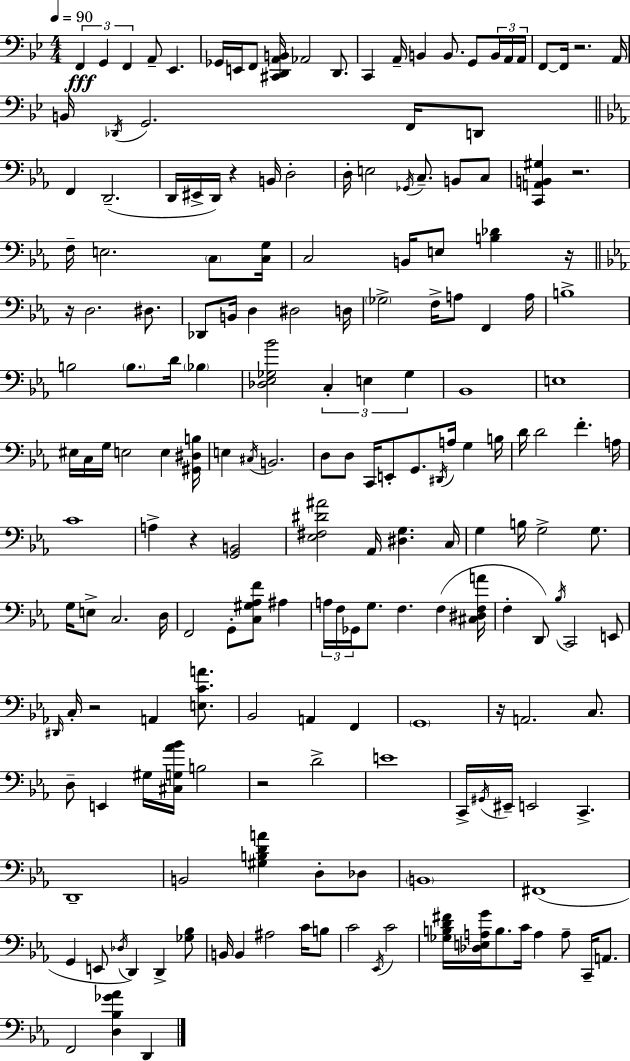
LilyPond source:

{
  \clef bass
  \numericTimeSignature
  \time 4/4
  \key bes \major
  \tempo 4 = 90
  \tuplet 3/2 { f,4\fff g,4 f,4 } a,8-- ees,4. | ges,16 e,16 f,8 <cis, d, a, b,>16 aes,2 d,8. | c,4 a,16-- b,4 b,8. g,8 \tuplet 3/2 { b,16 a,16 a,16 } | f,8~ f,16 r2. a,16 | \break b,16 \acciaccatura { des,16 } g,2. f,16 d,8 | \bar "||" \break \key c \minor f,4 d,2.--( | d,16 eis,16-> d,16) r4 b,16 d2-. | d16-. e2 \acciaccatura { ges,16 } c8.-- b,8 c8 | <c, a, b, gis>4 r2. | \break f16-- e2. \parenthesize c8 <c g>16 | c2 b,16 e8 <b des'>4 r16 | \bar "||" \break \key ees \major r16 d2. dis8. | des,8 b,16 d4 dis2 d16 | \parenthesize ges2-> f16-> a8 f,4 a16 | b1-> | \break b2 \parenthesize b8. d'16 \parenthesize bes4 | <des ees ges bes'>2 \tuplet 3/2 { c4-. e4 ges4 } | bes,1 | e1 | \break eis16 c16 g16 e2 e4 <gis, dis b>16 | e4 \acciaccatura { cis16 } b,2. | d8 d8 c,16 e,8-. g,8. \acciaccatura { dis,16 } a16 g4 b16 | d'16 d'2 f'4.-. a16 | \break c'1 | a4-> r4 <g, b,>2 | <ees fis dis' ais'>2 aes,16 <dis g>4. c16 | g4 b16 g2-> g8. | \break g16 e8-> c2. d16 | f,2 g,8-. <c gis aes f'>8 ais4 | \tuplet 3/2 { a16 f16 ges,16 } g8. f4. f4( <cis dis f a'>16 | f4-. d,8) \acciaccatura { bes16 } c,2 e,8 | \break \grace { dis,16 } c16-. r2 a,4 <e c' a'>8. | bes,2 a,4 f,4 | \parenthesize g,1 | r16 a,2. c8. | \break d8-- e,4 gis16 <cis g aes' bes'>16 b2 | r2 d'2-> | e'1 | c,16-> \acciaccatura { gis,16 } eis,16-- e,2 c,4.-> | \break d,1-- | b,2 <gis b d' a'>4 d8-. des8 | \parenthesize b,1 | fis,1( | \break g,4 e,8 \acciaccatura { des16 }) d,4 d,4-> <ges bes>8 | b,16 b,4 ais2 c'16 b8 | c'2 \acciaccatura { ees,16 } c'2 | <ges b d' fis'>16 <des e a g'>16 b8. c'16 a4 a8-- c,16-- a,8. | \break f,2 <d bes ges' aes'>4 d,4 | \bar "|."
}